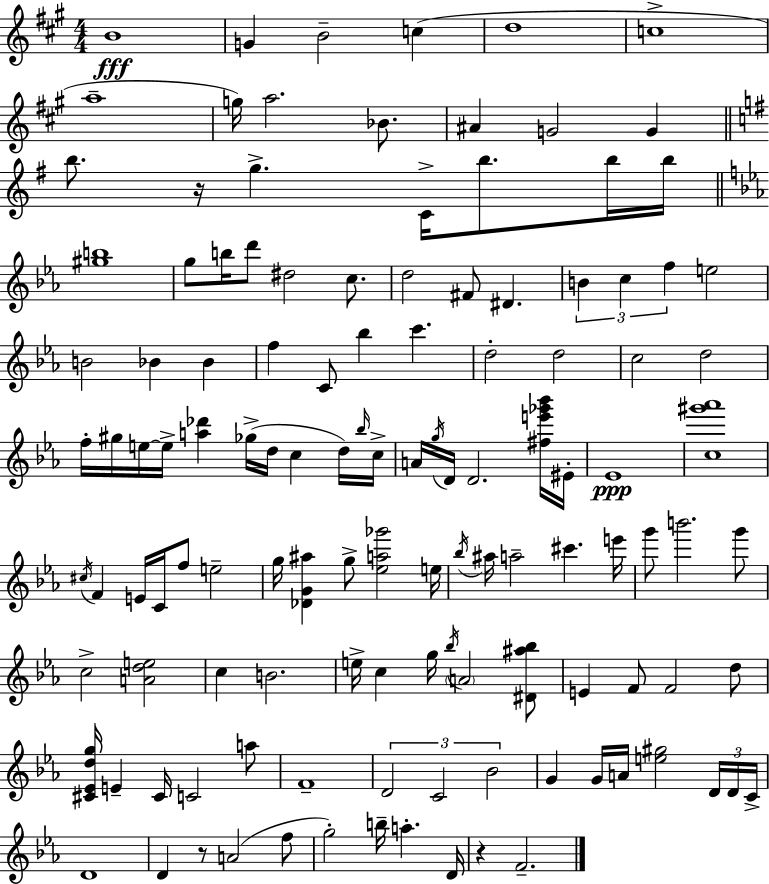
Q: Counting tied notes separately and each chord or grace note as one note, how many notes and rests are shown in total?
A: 123